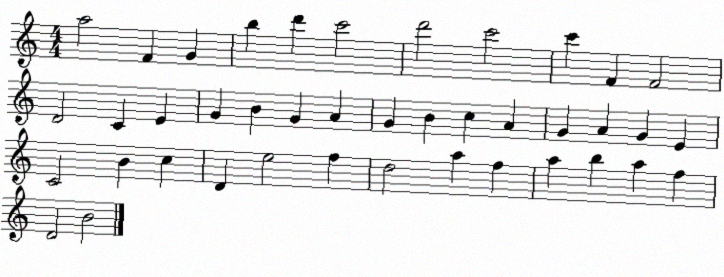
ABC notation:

X:1
T:
M:4/4
L:1/8
K:C
a4 F2 G2 | b2 d'2 c'4 | d'4 c'4 | c'2 F2 F4 |
D4 C2 E2 | G2 B2 G2 A2 | G2 B2 c2 A2 | G2 A2 G2 E2 |
C4 B2 c2 | D2 e4 f2 | d4 a2 f2 | a2 b2 a2 f2 |
D4 B4 |]